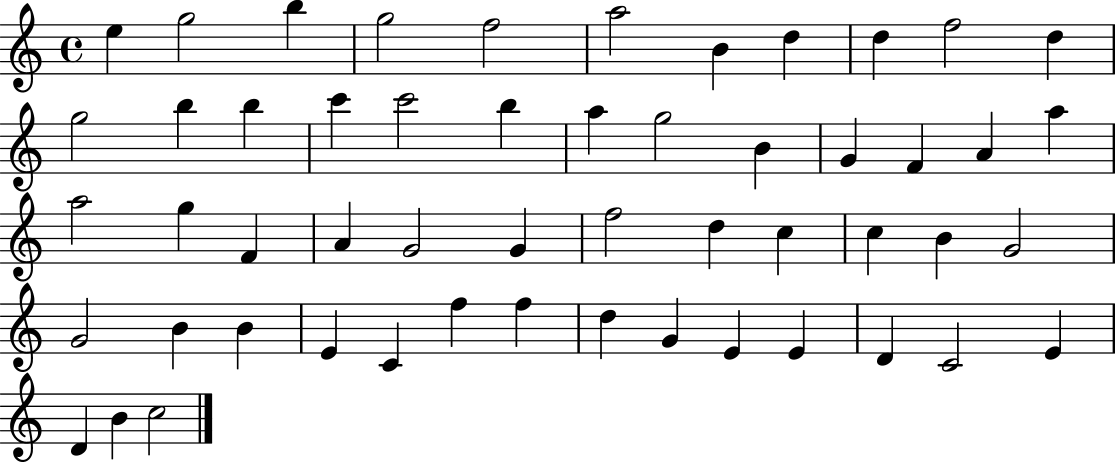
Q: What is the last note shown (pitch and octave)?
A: C5